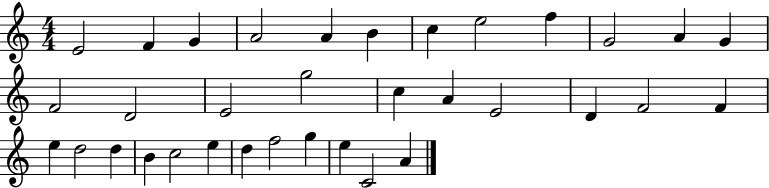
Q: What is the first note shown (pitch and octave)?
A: E4